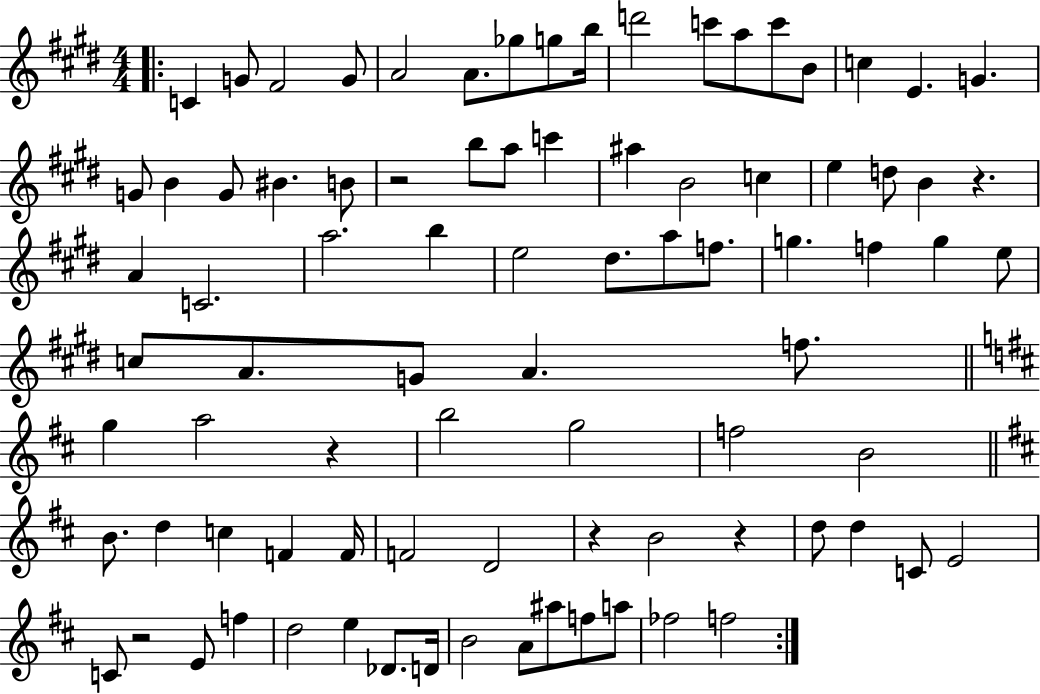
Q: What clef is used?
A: treble